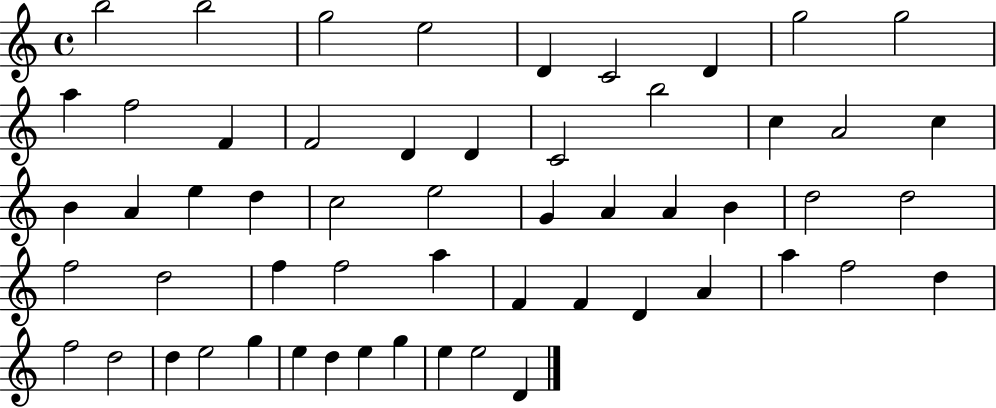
X:1
T:
M:C
L:1/8
K:C
b4 b4 | g4 e4 | D2 C4 D2 | g4 g4 |
a2 f4 F2 | F4 D2 D2 | C4 b4 | c2 A4 c2 |
B2 A2 e2 d2 | c4 e4 | G2 A2 A2 B2 | d4 d4 |
f4 d4 | f2 f4 a2 | F2 F2 D2 A2 | a2 f4 d2 |
f4 d4 | d2 e4 g2 | e2 d2 e2 g2 | e2 e4 D2 |]